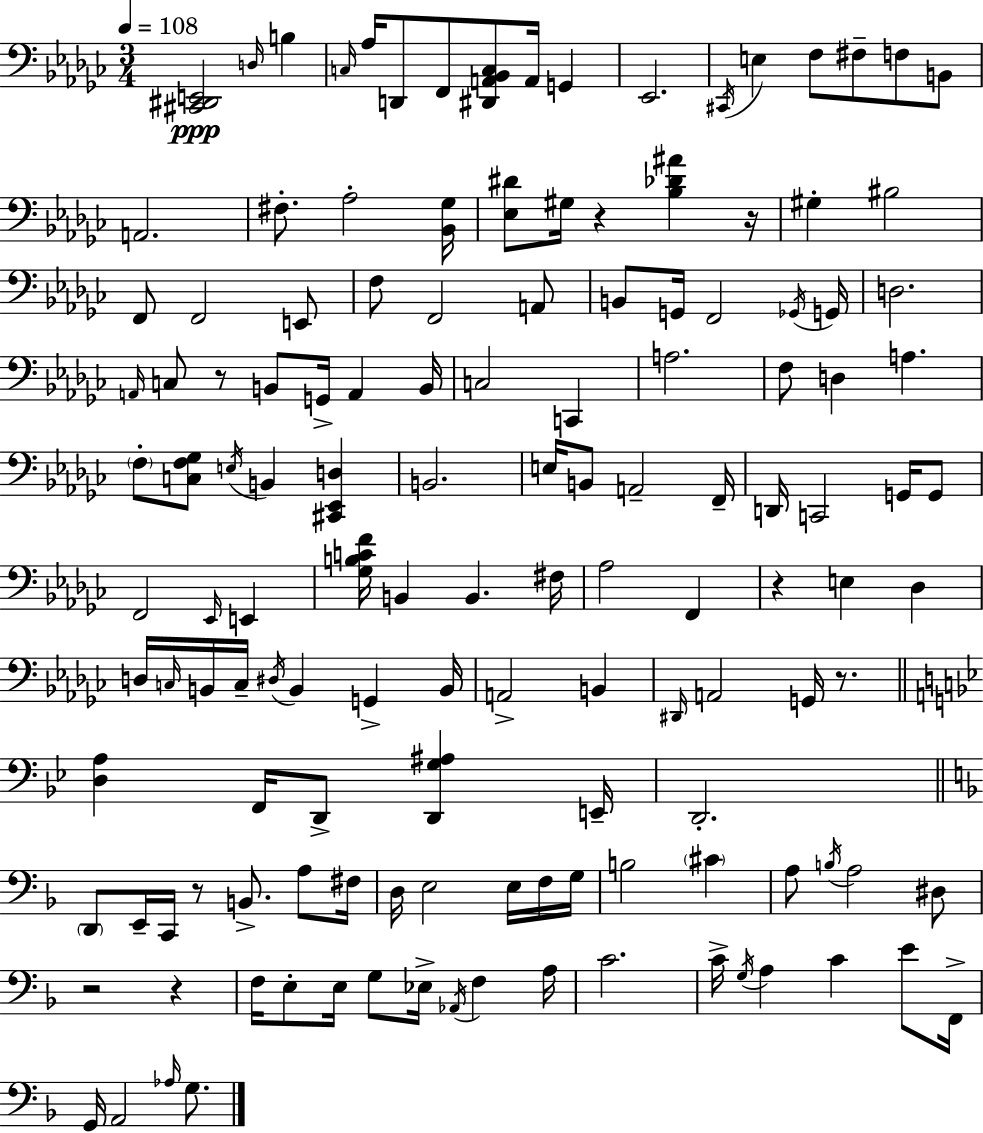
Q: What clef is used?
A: bass